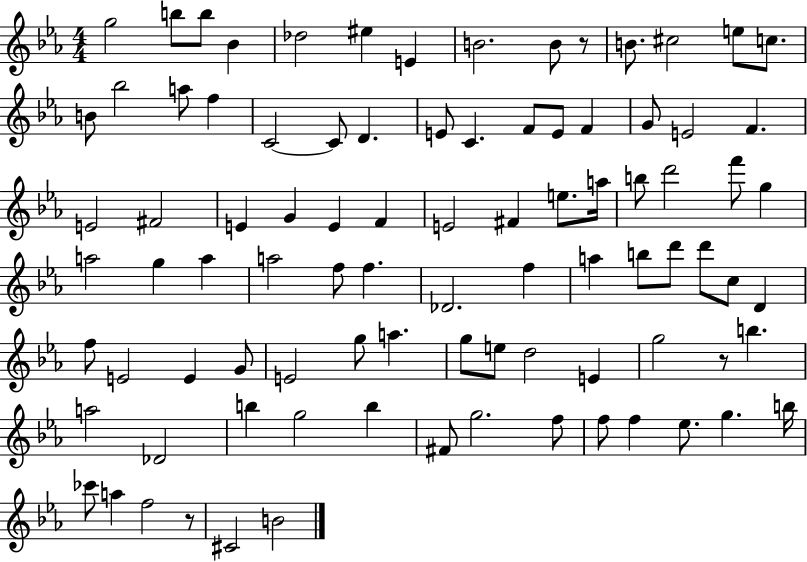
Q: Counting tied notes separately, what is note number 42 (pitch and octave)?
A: G5